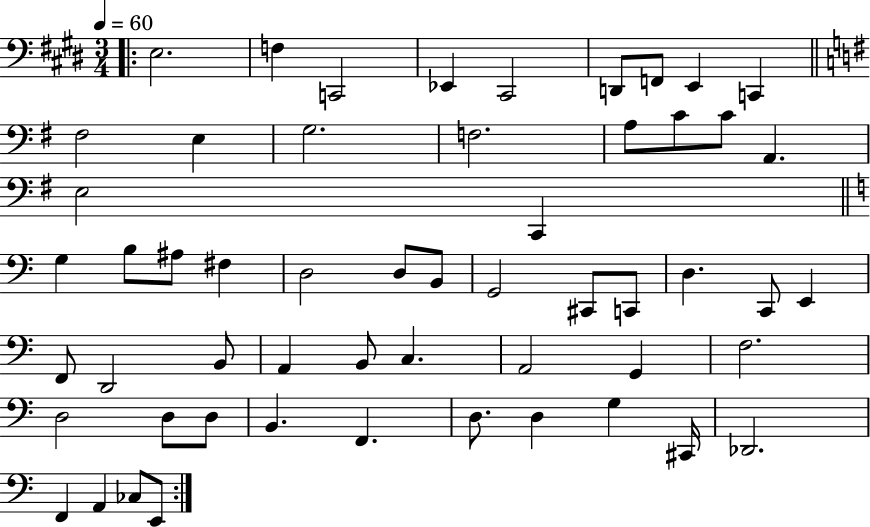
E3/h. F3/q C2/h Eb2/q C#2/h D2/e F2/e E2/q C2/q F#3/h E3/q G3/h. F3/h. A3/e C4/e C4/e A2/q. E3/h C2/q G3/q B3/e A#3/e F#3/q D3/h D3/e B2/e G2/h C#2/e C2/e D3/q. C2/e E2/q F2/e D2/h B2/e A2/q B2/e C3/q. A2/h G2/q F3/h. D3/h D3/e D3/e B2/q. F2/q. D3/e. D3/q G3/q C#2/s Db2/h. F2/q A2/q Cb3/e E2/e